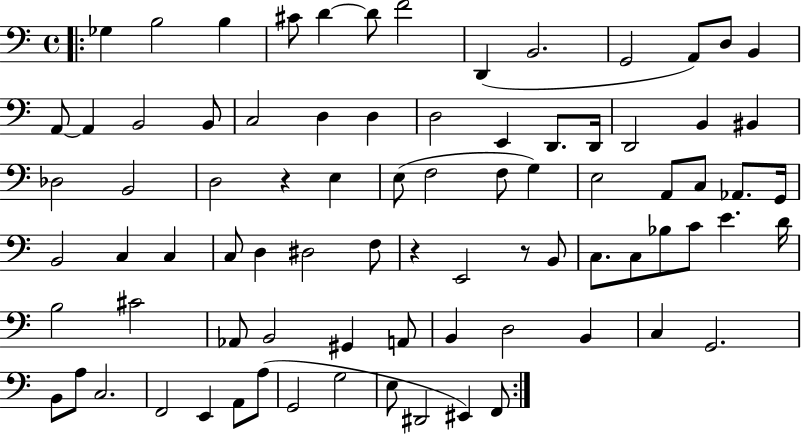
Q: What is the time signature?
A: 4/4